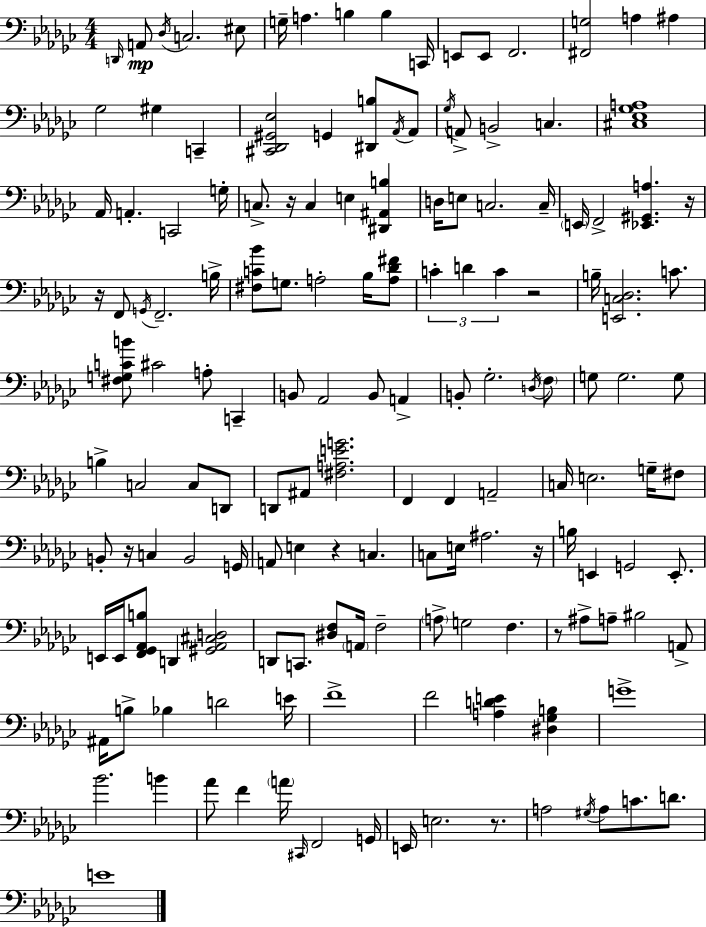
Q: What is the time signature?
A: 4/4